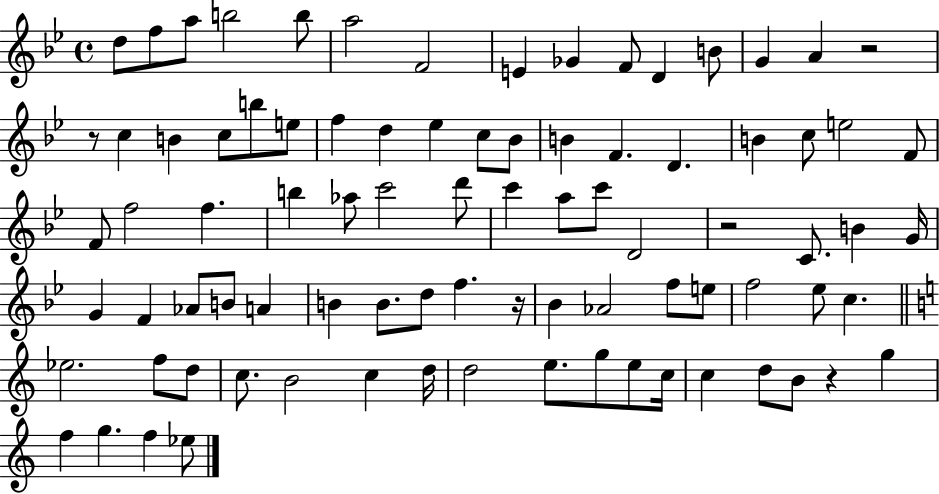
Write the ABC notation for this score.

X:1
T:
M:C
L:1/8
K:Bb
d f a =b4 =b | a4 F4 | =E2 _G2 F D2 =B | G2 A2 z4 |
z c2 =B2 c =b =e | f2 d2 e2 c B | =B2 F3 D3 | =B2 c =e4 F |
F f4 f3 | =b2 _a c'4 d' | c'2 a c' D4 | z4 C3/2 =B2 G/2 |
G2 F2 _A =B =A2 | =B2 =B3/2 d f3 z/2 | B2 _A4 f =e | f4 e c3 ||
K:Am
_e6 f d | c3/2 B4 c2 d/2 | d4 e3/2 g e c/2 | c2 d B z2 g2 |
f2 g3 f2 _e |]